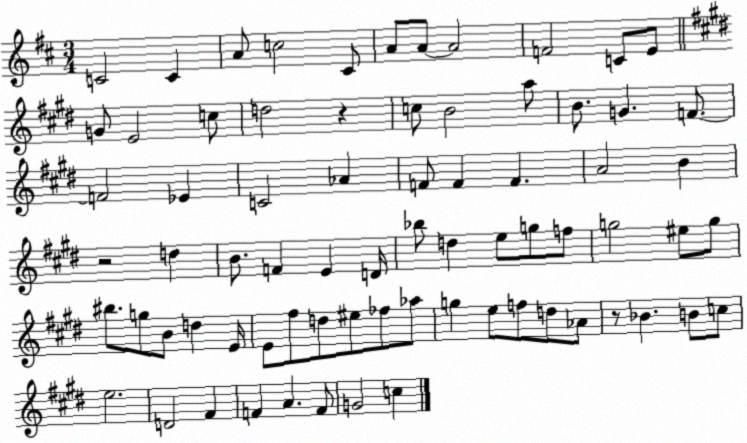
X:1
T:
M:3/4
L:1/8
K:D
=C4 =C2 | A =c4 ^C | A A- A4 | =F4 =C E ||
K:E
=G E4 =c | =d4 z2 | =c B4 a | B3/2 =G3 =F3/2- |
=F4 _E2 | =C4 _A2 | =F =F2 =F3 | A4 B2 |
z4 =d2 | B3/2 =F2 E2 =D/2 | _b =d2 e =g =f | =g4 ^e =g |
^b3/2 =g =B =d2 E/2 | E f =d ^e _f _a | =g2 e =f =d _A | z _B3 =B =c |
e6 | =D4 F2 | =F2 A3 =F | =G4 =c2 |]